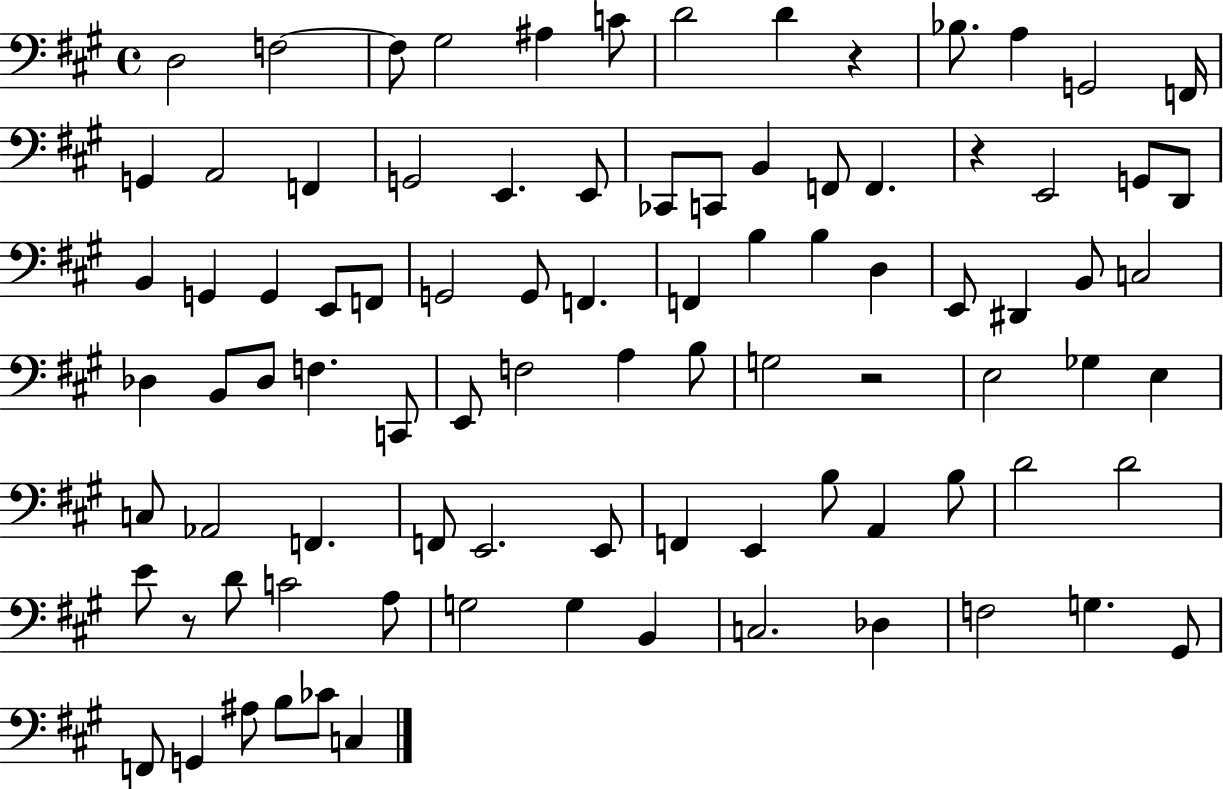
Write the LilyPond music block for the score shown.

{
  \clef bass
  \time 4/4
  \defaultTimeSignature
  \key a \major
  d2 f2~ | f8 gis2 ais4 c'8 | d'2 d'4 r4 | bes8. a4 g,2 f,16 | \break g,4 a,2 f,4 | g,2 e,4. e,8 | ces,8 c,8 b,4 f,8 f,4. | r4 e,2 g,8 d,8 | \break b,4 g,4 g,4 e,8 f,8 | g,2 g,8 f,4. | f,4 b4 b4 d4 | e,8 dis,4 b,8 c2 | \break des4 b,8 des8 f4. c,8 | e,8 f2 a4 b8 | g2 r2 | e2 ges4 e4 | \break c8 aes,2 f,4. | f,8 e,2. e,8 | f,4 e,4 b8 a,4 b8 | d'2 d'2 | \break e'8 r8 d'8 c'2 a8 | g2 g4 b,4 | c2. des4 | f2 g4. gis,8 | \break f,8 g,4 ais8 b8 ces'8 c4 | \bar "|."
}